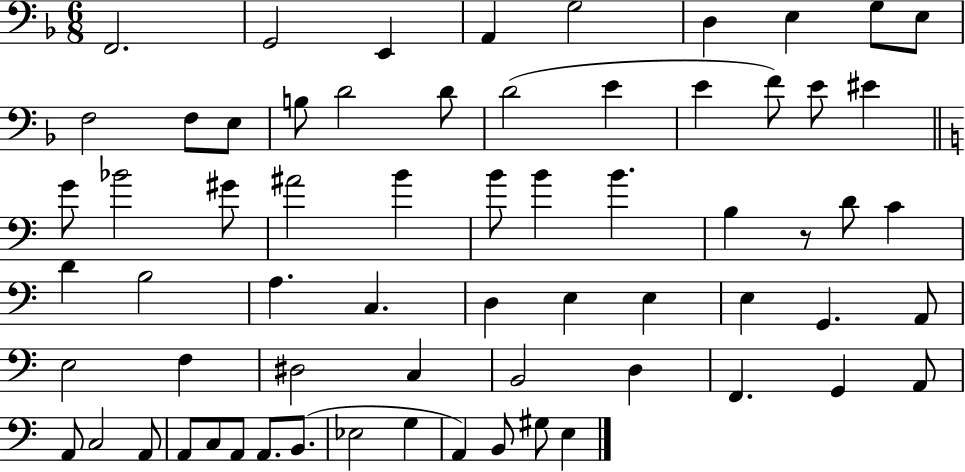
F2/h. G2/h E2/q A2/q G3/h D3/q E3/q G3/e E3/e F3/h F3/e E3/e B3/e D4/h D4/e D4/h E4/q E4/q F4/e E4/e E#4/q G4/e Bb4/h G#4/e A#4/h B4/q B4/e B4/q B4/q. B3/q R/e D4/e C4/q D4/q B3/h A3/q. C3/q. D3/q E3/q E3/q E3/q G2/q. A2/e E3/h F3/q D#3/h C3/q B2/h D3/q F2/q. G2/q A2/e A2/e C3/h A2/e A2/e C3/e A2/e A2/e. B2/e. Eb3/h G3/q A2/q B2/e G#3/e E3/q